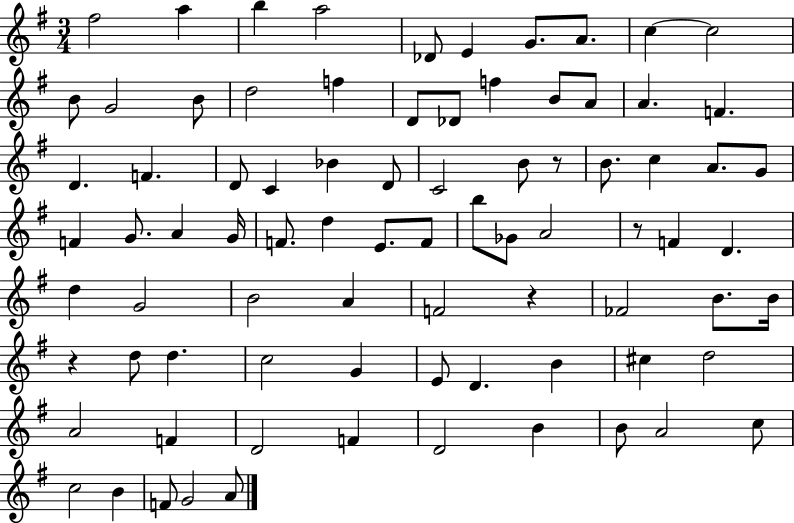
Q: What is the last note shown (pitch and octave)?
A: A4